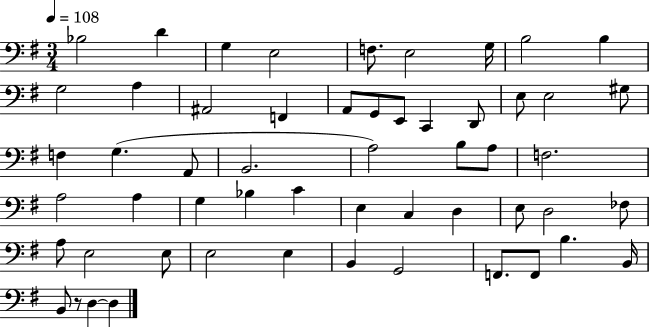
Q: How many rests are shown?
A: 1